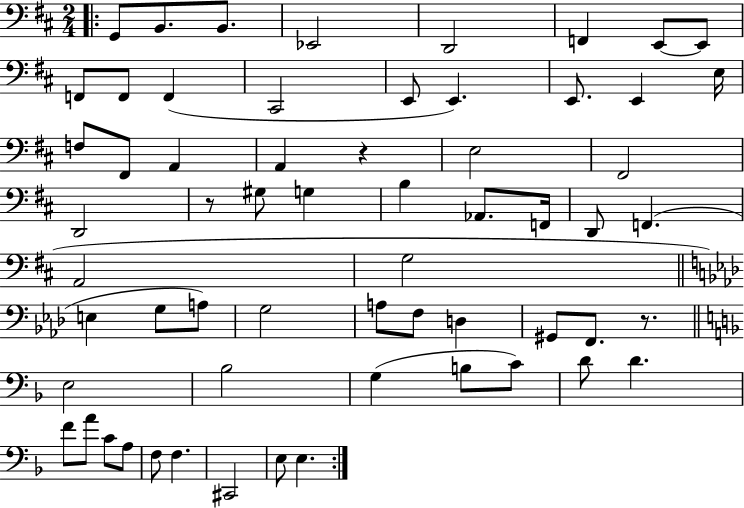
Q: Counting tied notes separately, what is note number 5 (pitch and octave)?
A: D2